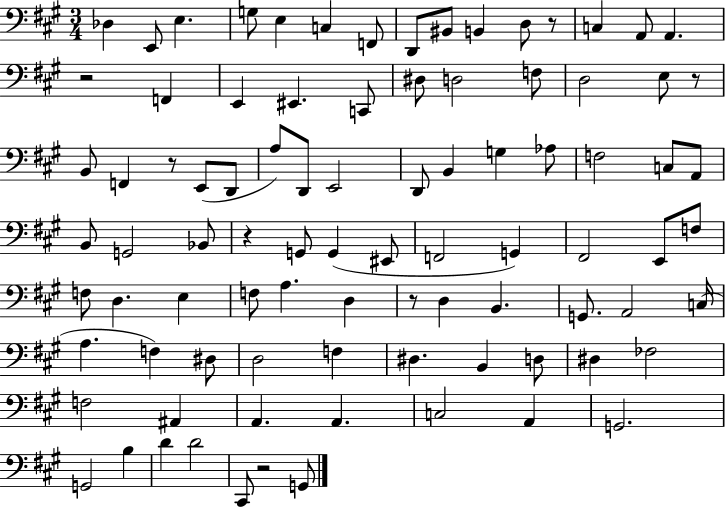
X:1
T:
M:3/4
L:1/8
K:A clef=bass
_D,2 E,, E,3 | =G, E,2 =C,2 =F,, | D,, ^B,, =B,,2 D, z | =C,2 A,, A,,3 |
z4 =F,,2 | E,,2 ^E,,3 =C,, | ^D, =D,4 =F, | D,4 E, z |
B,, =F,,2 z (E,, D,, | A,) D,, E,,4 | D,, B,,2 =G,2 _A, | =F,4 =C, A,, |
B,, =G,,4 _B,, | z2 =G,, (=G,,2 ^E,, | =F,,4 =G,,2) | F,,4 E,, =F, |
=F, D,3 E,2 | =F, A,3 D,2 | z D,2 B,,3 | =G,,3/2 A,,4 (=C,/2 |
A,3 =F,2) ^D, | D,4 =F,2 | ^D,3 B,,2 =D, | ^D,2 _F,4 |
=F,4 ^A,,2 | A,,3 A,,3 | =C,4 A,,2 | =G,,6 |
=G,,4 B,2 | D2 D4 | C,, z4 =G,, |]